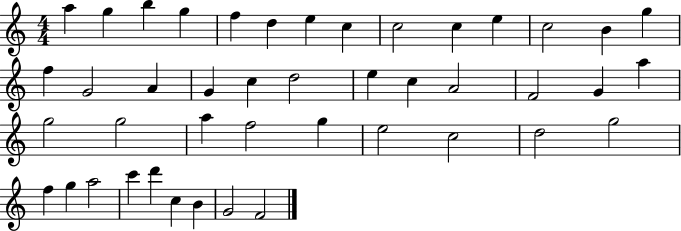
A5/q G5/q B5/q G5/q F5/q D5/q E5/q C5/q C5/h C5/q E5/q C5/h B4/q G5/q F5/q G4/h A4/q G4/q C5/q D5/h E5/q C5/q A4/h F4/h G4/q A5/q G5/h G5/h A5/q F5/h G5/q E5/h C5/h D5/h G5/h F5/q G5/q A5/h C6/q D6/q C5/q B4/q G4/h F4/h